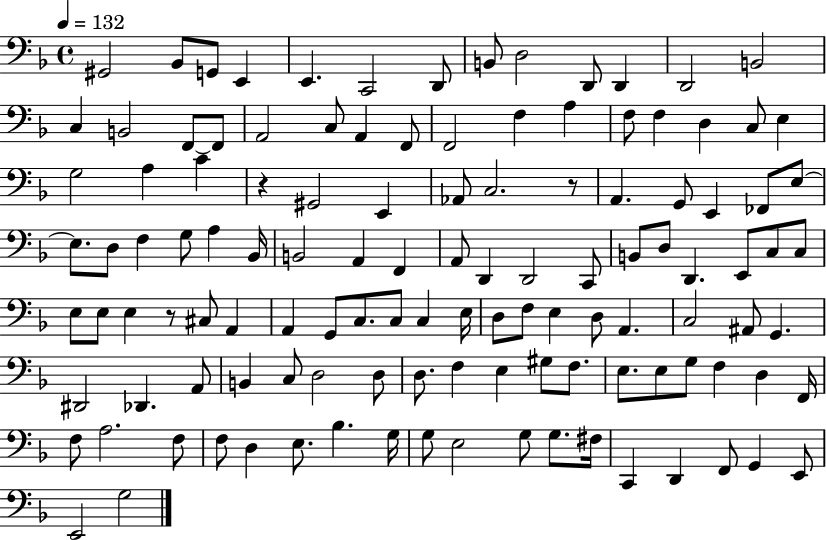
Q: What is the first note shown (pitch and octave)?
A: G#2